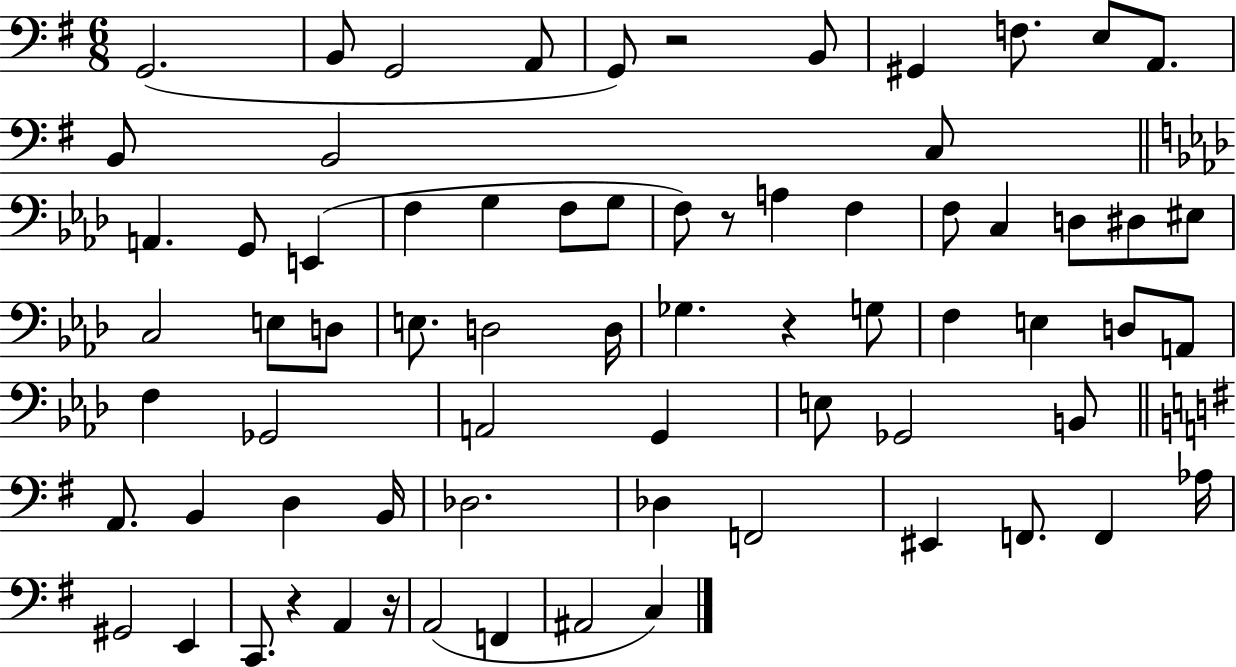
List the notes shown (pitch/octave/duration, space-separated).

G2/h. B2/e G2/h A2/e G2/e R/h B2/e G#2/q F3/e. E3/e A2/e. B2/e B2/h C3/e A2/q. G2/e E2/q F3/q G3/q F3/e G3/e F3/e R/e A3/q F3/q F3/e C3/q D3/e D#3/e E#3/e C3/h E3/e D3/e E3/e. D3/h D3/s Gb3/q. R/q G3/e F3/q E3/q D3/e A2/e F3/q Gb2/h A2/h G2/q E3/e Gb2/h B2/e A2/e. B2/q D3/q B2/s Db3/h. Db3/q F2/h E#2/q F2/e. F2/q Ab3/s G#2/h E2/q C2/e. R/q A2/q R/s A2/h F2/q A#2/h C3/q